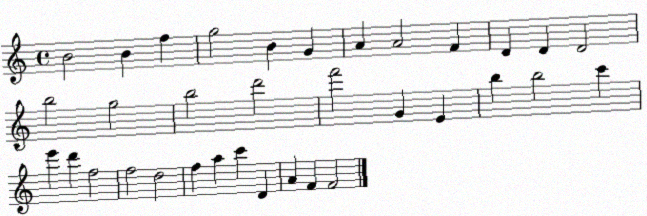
X:1
T:
M:C
L:1/8
K:C
B4 B2 f2 | g4 B2 G2 | A2 A4 F2 | D2 D2 D4 |
b4 g4 | b4 d'4 | f'4 G2 E2 | b2 b4 c'2 |
e'2 d'2 f4 | f4 d4 | f2 a2 c'2 D2 | A2 F2 F4 |]